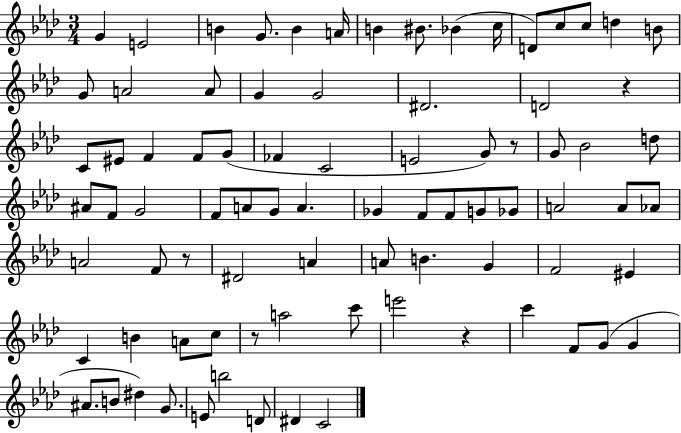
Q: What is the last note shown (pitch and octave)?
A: C4